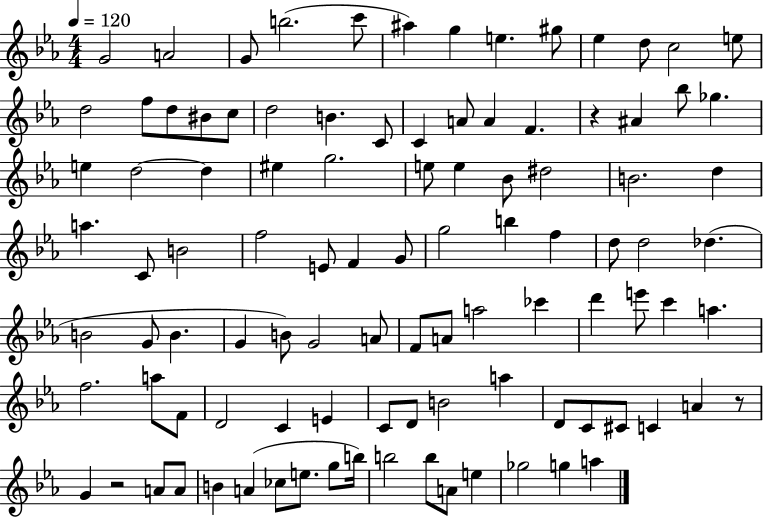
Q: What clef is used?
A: treble